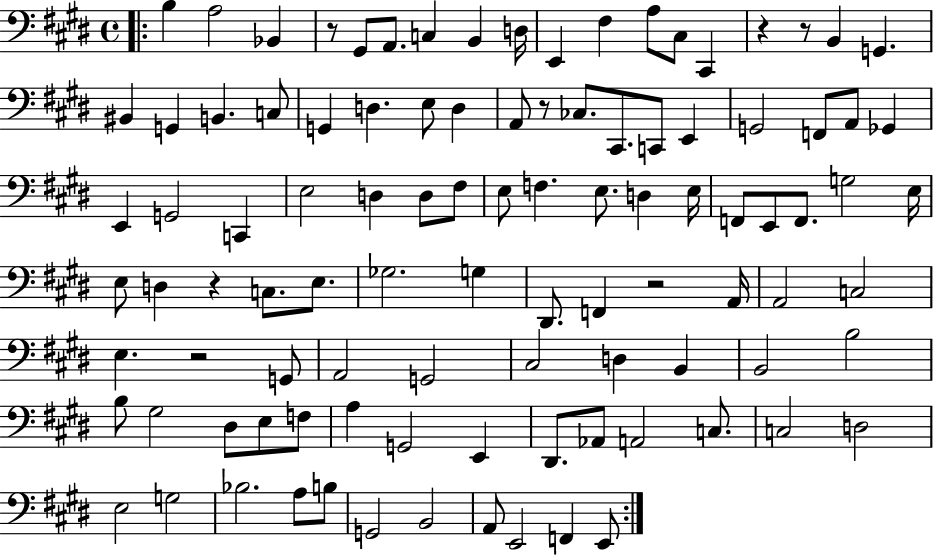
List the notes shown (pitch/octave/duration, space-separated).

B3/q A3/h Bb2/q R/e G#2/e A2/e. C3/q B2/q D3/s E2/q F#3/q A3/e C#3/e C#2/q R/q R/e B2/q G2/q. B#2/q G2/q B2/q. C3/e G2/q D3/q. E3/e D3/q A2/e R/e Cb3/e. C#2/e. C2/e E2/q G2/h F2/e A2/e Gb2/q E2/q G2/h C2/q E3/h D3/q D3/e F#3/e E3/e F3/q. E3/e. D3/q E3/s F2/e E2/e F2/e. G3/h E3/s E3/e D3/q R/q C3/e. E3/e. Gb3/h. G3/q D#2/e. F2/q R/h A2/s A2/h C3/h E3/q. R/h G2/e A2/h G2/h C#3/h D3/q B2/q B2/h B3/h B3/e G#3/h D#3/e E3/e F3/e A3/q G2/h E2/q D#2/e. Ab2/e A2/h C3/e. C3/h D3/h E3/h G3/h Bb3/h. A3/e B3/e G2/h B2/h A2/e E2/h F2/q E2/e